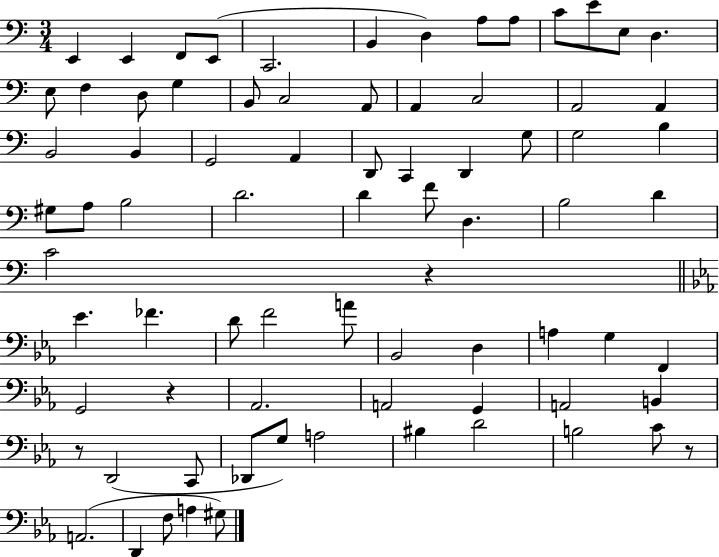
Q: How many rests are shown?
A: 4